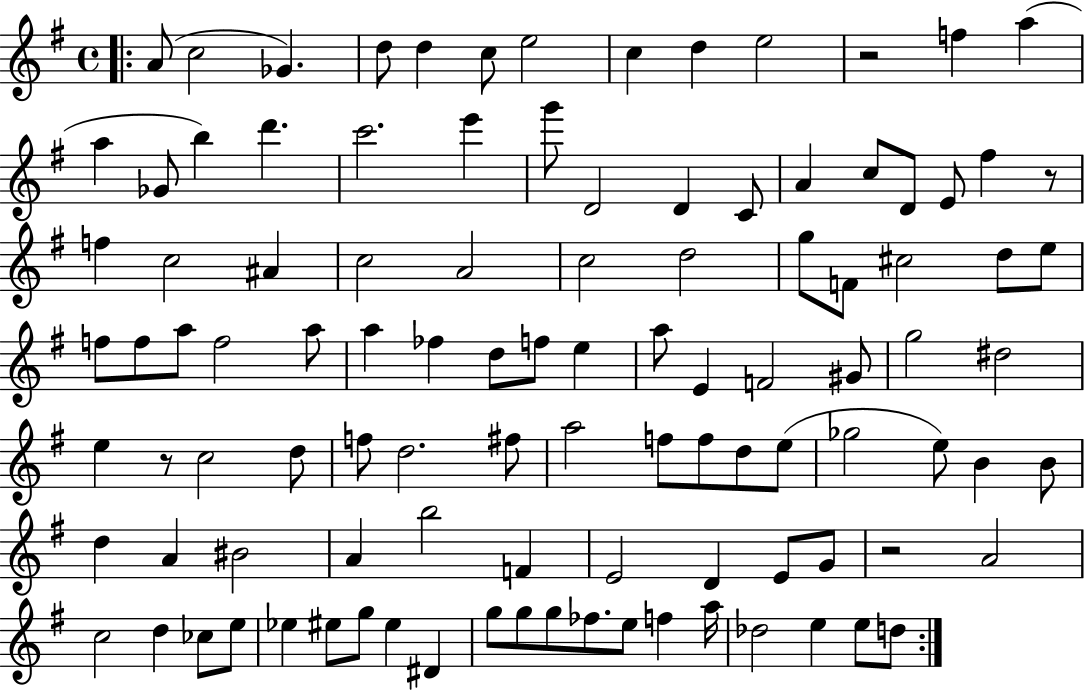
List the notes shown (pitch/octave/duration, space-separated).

A4/e C5/h Gb4/q. D5/e D5/q C5/e E5/h C5/q D5/q E5/h R/h F5/q A5/q A5/q Gb4/e B5/q D6/q. C6/h. E6/q G6/e D4/h D4/q C4/e A4/q C5/e D4/e E4/e F#5/q R/e F5/q C5/h A#4/q C5/h A4/h C5/h D5/h G5/e F4/e C#5/h D5/e E5/e F5/e F5/e A5/e F5/h A5/e A5/q Fb5/q D5/e F5/e E5/q A5/e E4/q F4/h G#4/e G5/h D#5/h E5/q R/e C5/h D5/e F5/e D5/h. F#5/e A5/h F5/e F5/e D5/e E5/e Gb5/h E5/e B4/q B4/e D5/q A4/q B#4/h A4/q B5/h F4/q E4/h D4/q E4/e G4/e R/h A4/h C5/h D5/q Cb5/e E5/e Eb5/q E#5/e G5/e E#5/q D#4/q G5/e G5/e G5/e Fb5/e. E5/e F5/q A5/s Db5/h E5/q E5/e D5/e